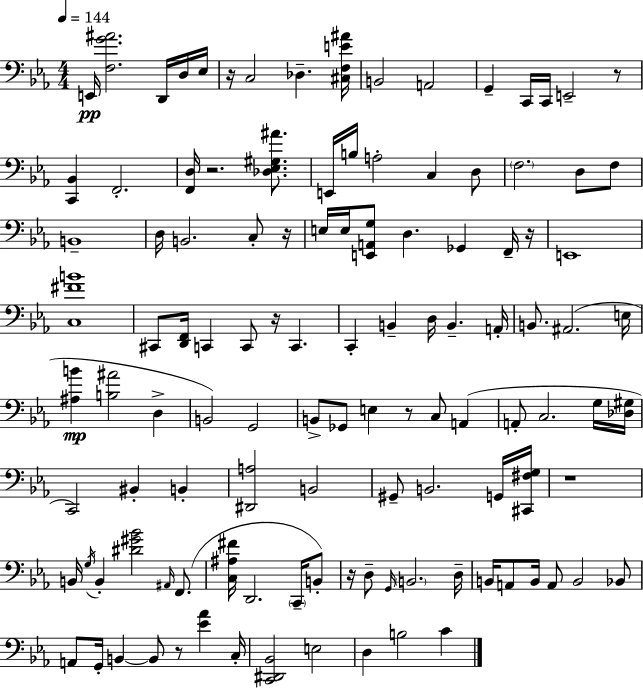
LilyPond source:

{
  \clef bass
  \numericTimeSignature
  \time 4/4
  \key c \minor
  \tempo 4 = 144
  e,16\pp <f g' ais'>2. d,16 d16 ees16 | r16 c2 des4.-- <cis f e' ais'>16 | b,2 a,2 | g,4-- c,16 c,16 e,2-- r8 | \break <c, bes,>4 f,2.-. | <f, d>16 r2. <des ees gis ais'>8. | e,16 b16 a2-. c4 d8 | \parenthesize f2. d8 f8 | \break b,1-- | d16 b,2. c8-. r16 | e16 e16 <e, a, g>8 d4. ges,4 f,16-- r16 | e,1 | \break <c fis' b'>1 | cis,8 <d, f,>16 c,4 c,8 r16 c,4. | c,4-. b,4-- d16 b,4.-- a,16-. | b,8. ais,2.( e16 | \break <ais b'>4\mp <b ais'>2 d4-> | b,2) g,2 | b,8-> ges,8 e4 r8 c8 a,4( | a,8-. c2. g16 <des gis>16 | \break c,2) bis,4-. b,4-. | <dis, a>2 b,2 | gis,8-- b,2. g,16 <cis, fis g>16 | r1 | \break b,16 \acciaccatura { g16 } b,4-. <dis' gis' bes'>2 \grace { ais,16 }( f,8. | <c ais fis'>16 d,2. \parenthesize c,16-- b,8-.) | r16 d8-- \grace { g,16 } \parenthesize b,2. d16-- | b,16 a,8 b,16 a,8 b,2 bes,8 | \break a,8 g,16-. b,4~ b,8 r8 <ees' aes'>4 c16-. | <c, dis, bes,>2 e2 | d4 b2 c'4 | \bar "|."
}